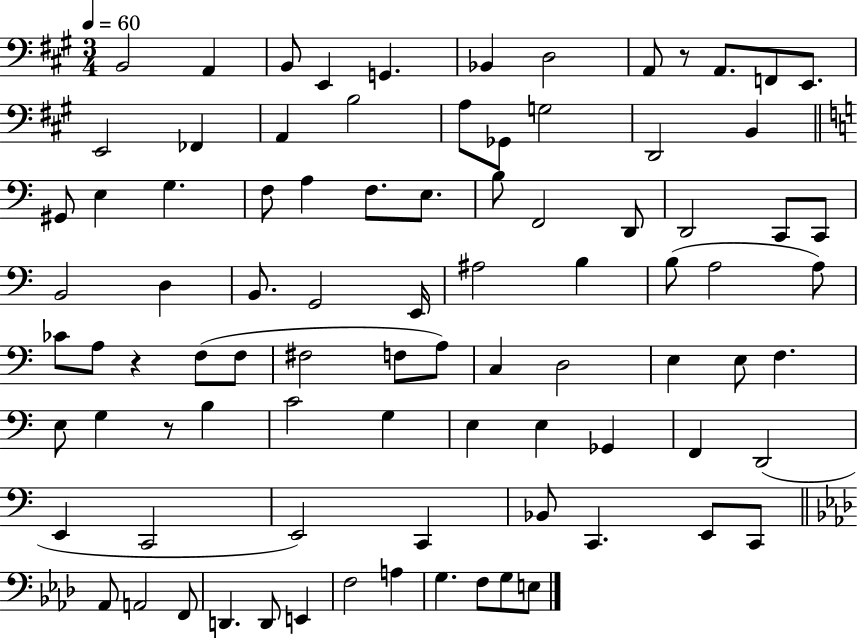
X:1
T:
M:3/4
L:1/8
Q:1/4=60
K:A clef=bass
B,,4 A,,2 | B,, E,,2 =G,,3 | _B,,2 D,4 | A,, z A,,3/2 =F,, E,,3/2 |
E,,4 _F,,2 | A,,2 B,4 | A, _G,, =G,4 | D,,4 B,,2 ||
K:C clef=bass
^G,, E,2 =G,3 | F, A,2 F,3/2 E,3/2 | B, F,,4 D,, | D,,4 C,, C,, |
B,,4 D,2 | B,,3/2 G,,4 E,,/2 | ^A,4 B,2 | (B, A,4 A,) |
_C A, z2 (F, F, | ^F,4 =F, A,) | C,2 D,4 | E,2 E, F,3 |
E, G,2 z B,2 | C4 G,2 | E,2 E,2 _G,,2 | F,,2 (D,,4 |
E,,2 C,,4 | E,,4) C,,2 | _B,, C,,3 E,, C,, ||
K:Fm clef=bass
A,, =A,,4 F,, | =D,,3 =D,, =E,,2 | F,4 =A,2 | G,3 F, G, =E, |]